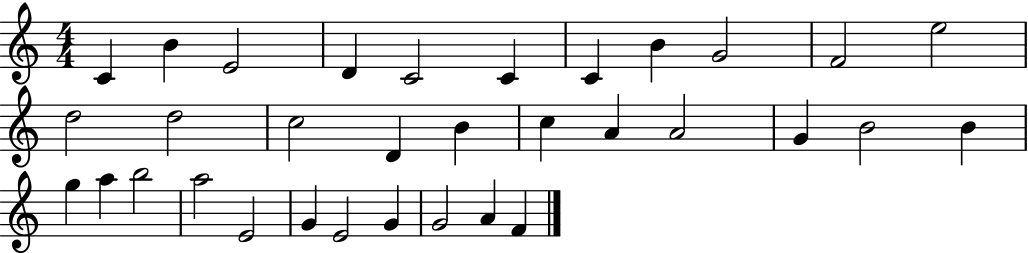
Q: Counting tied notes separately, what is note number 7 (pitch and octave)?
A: C4